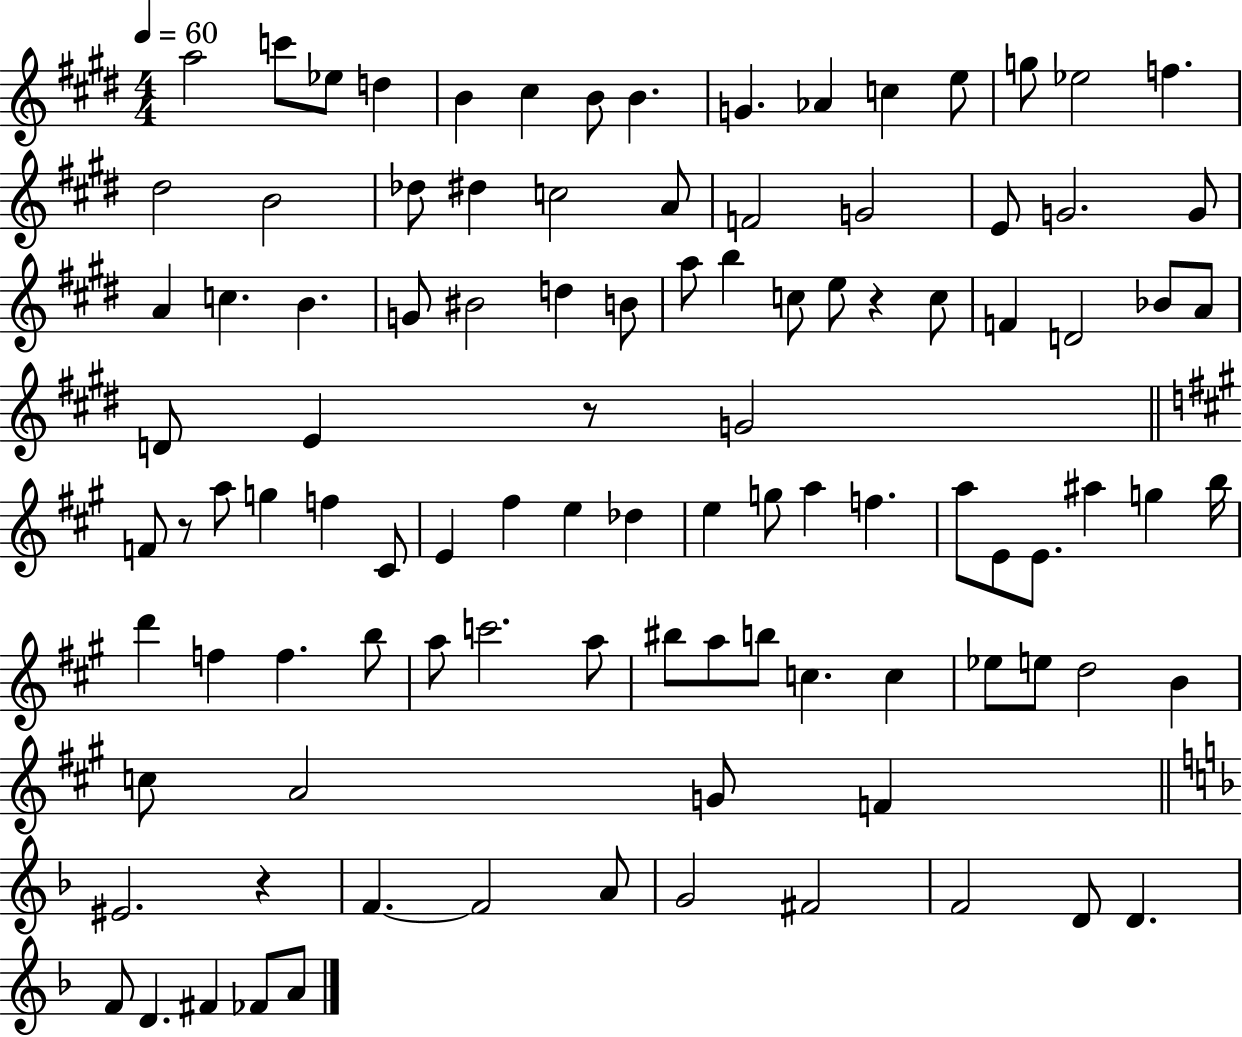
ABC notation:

X:1
T:
M:4/4
L:1/8
Q:1/4=60
K:E
a4 =c' _e =d2 | B2 c2 B B3 | =G3 _A2 =c2 e | =g _e4 =f3 |
d4 B4 | _d ^d2 =c4 A | =F4 =G4 | E =G6 =G |
A2 =c3 B3 | =G ^B4 =d2 =B | a b2 =c e z2 =c | =F2 =D4 _B A |
=D E2 z =G4 ||
K:A
=F z a =g2 =f2 C | E2 f2 e2 _d2 | e2 =g a2 =f3 | a E E3/2 ^a2 =g2 b/2 |
d'2 =f2 =f3 b | a =c'6 a | ^b a =b =c3 =c2 | _e =e d4 B2 |
=c A4 =G =F2 ||
K:Dm
^E6 z2 | F3- F4 A | G4 ^F4 | F4 D D3 |
F D3 ^F2 _F A |]